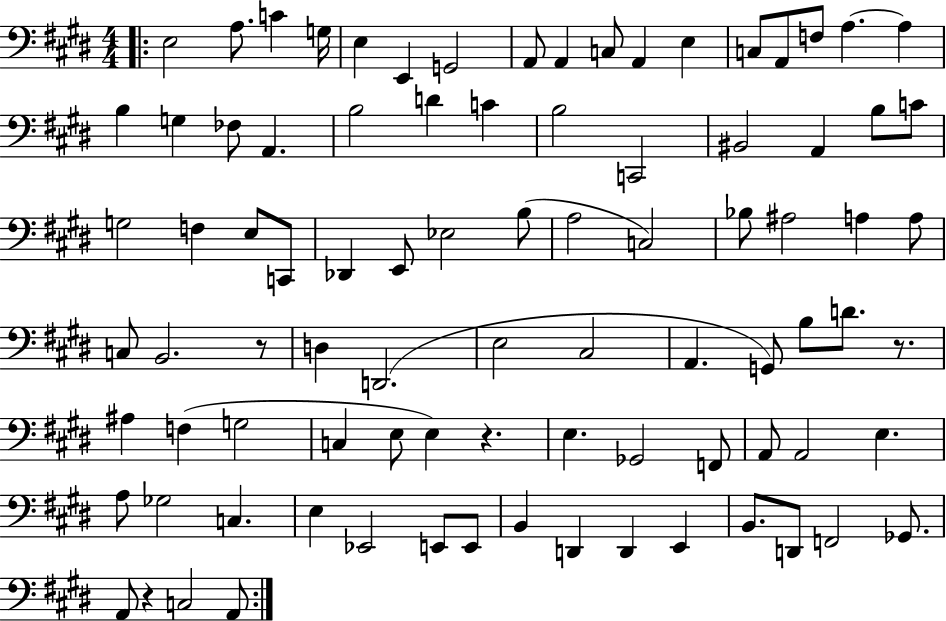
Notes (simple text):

E3/h A3/e. C4/q G3/s E3/q E2/q G2/h A2/e A2/q C3/e A2/q E3/q C3/e A2/e F3/e A3/q. A3/q B3/q G3/q Fb3/e A2/q. B3/h D4/q C4/q B3/h C2/h B#2/h A2/q B3/e C4/e G3/h F3/q E3/e C2/e Db2/q E2/e Eb3/h B3/e A3/h C3/h Bb3/e A#3/h A3/q A3/e C3/e B2/h. R/e D3/q D2/h. E3/h C#3/h A2/q. G2/e B3/e D4/e. R/e. A#3/q F3/q G3/h C3/q E3/e E3/q R/q. E3/q. Gb2/h F2/e A2/e A2/h E3/q. A3/e Gb3/h C3/q. E3/q Eb2/h E2/e E2/e B2/q D2/q D2/q E2/q B2/e. D2/e F2/h Gb2/e. A2/e R/q C3/h A2/e